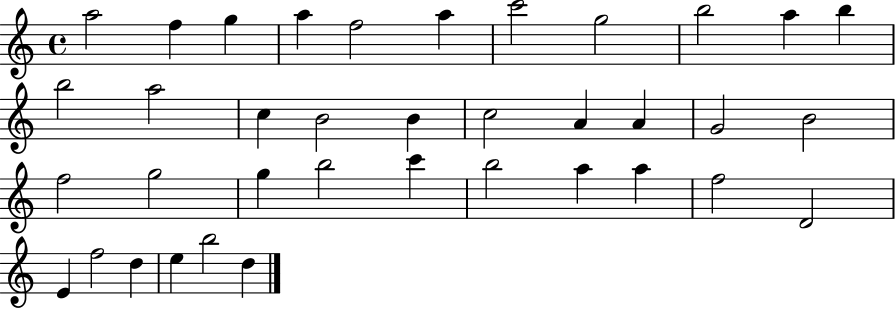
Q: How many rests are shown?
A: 0